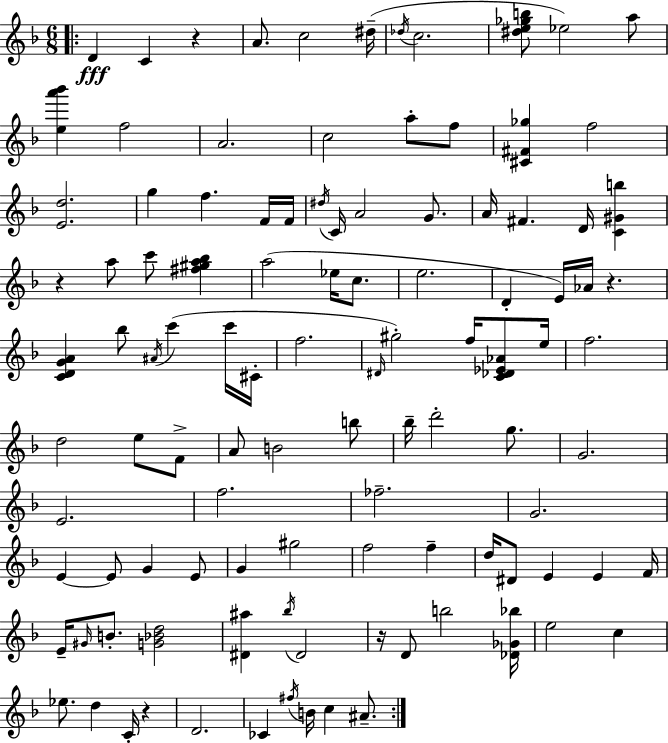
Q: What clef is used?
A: treble